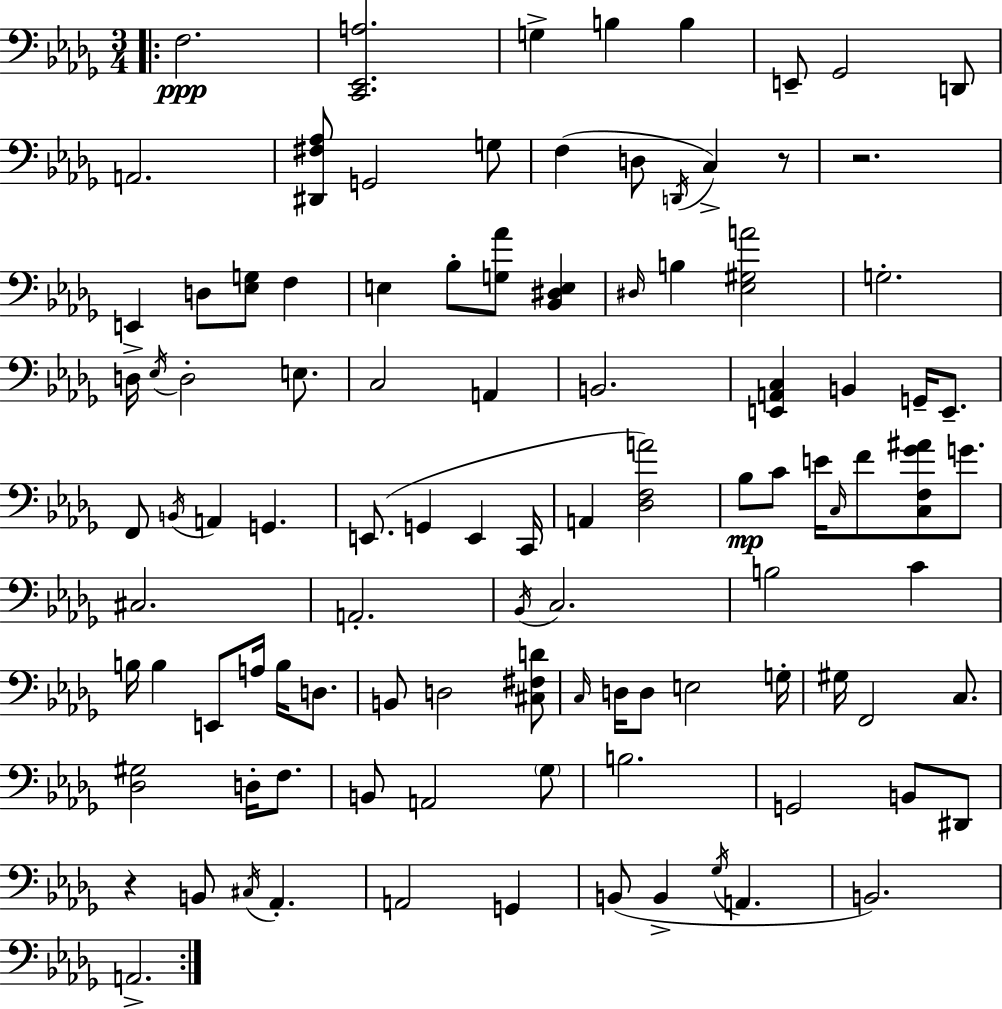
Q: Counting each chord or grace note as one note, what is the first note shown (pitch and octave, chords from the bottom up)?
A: F3